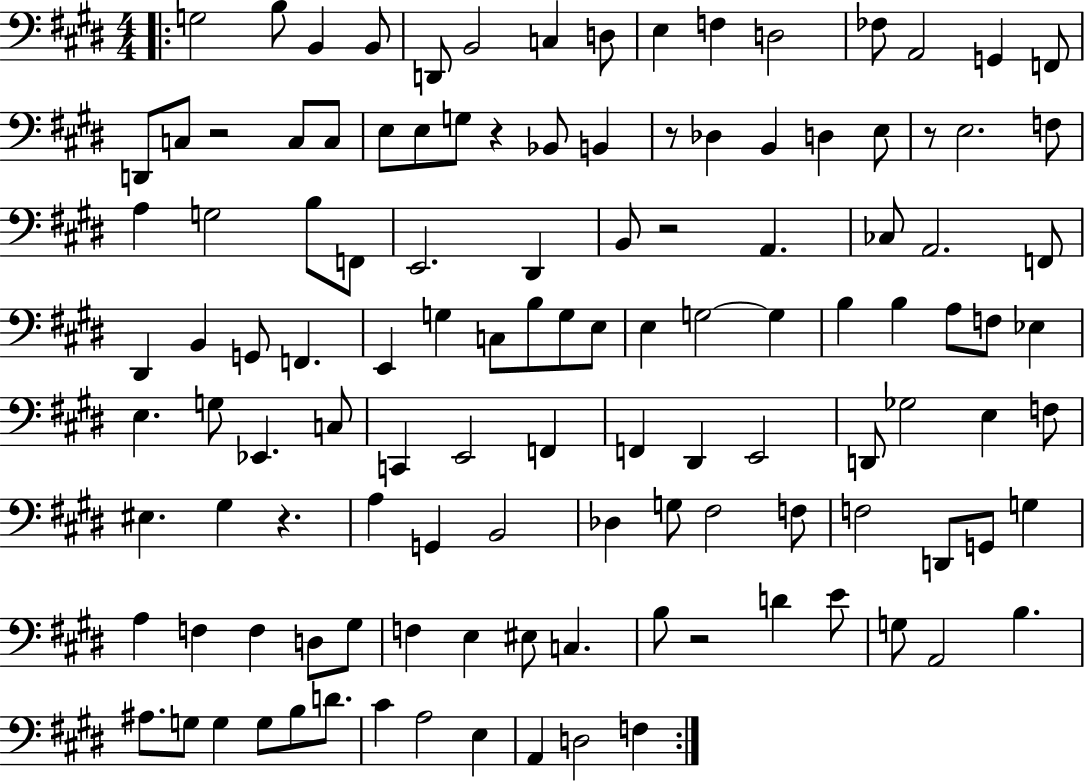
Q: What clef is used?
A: bass